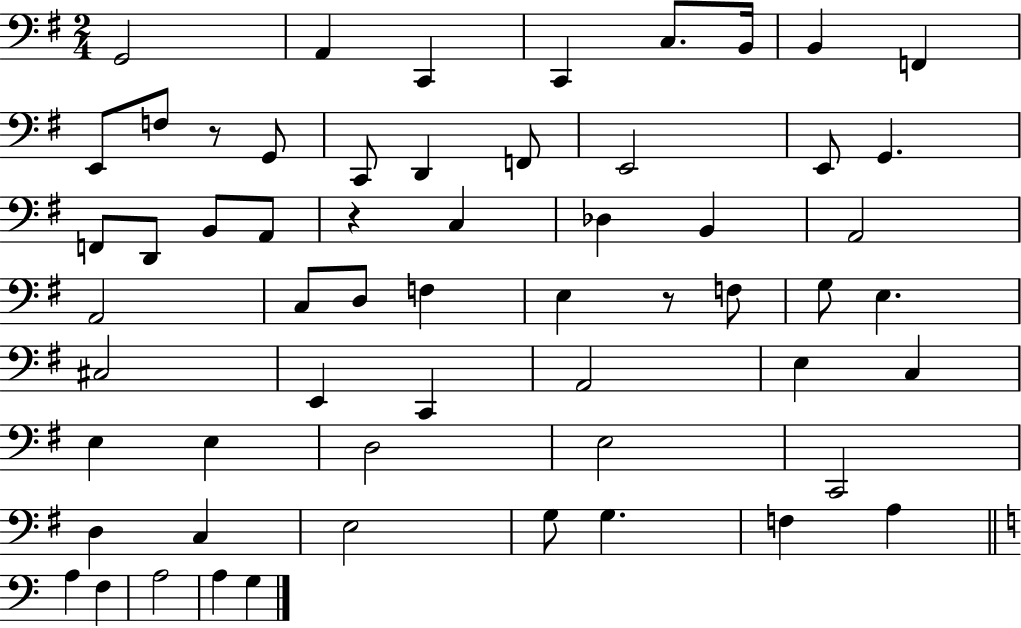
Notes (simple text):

G2/h A2/q C2/q C2/q C3/e. B2/s B2/q F2/q E2/e F3/e R/e G2/e C2/e D2/q F2/e E2/h E2/e G2/q. F2/e D2/e B2/e A2/e R/q C3/q Db3/q B2/q A2/h A2/h C3/e D3/e F3/q E3/q R/e F3/e G3/e E3/q. C#3/h E2/q C2/q A2/h E3/q C3/q E3/q E3/q D3/h E3/h C2/h D3/q C3/q E3/h G3/e G3/q. F3/q A3/q A3/q F3/q A3/h A3/q G3/q